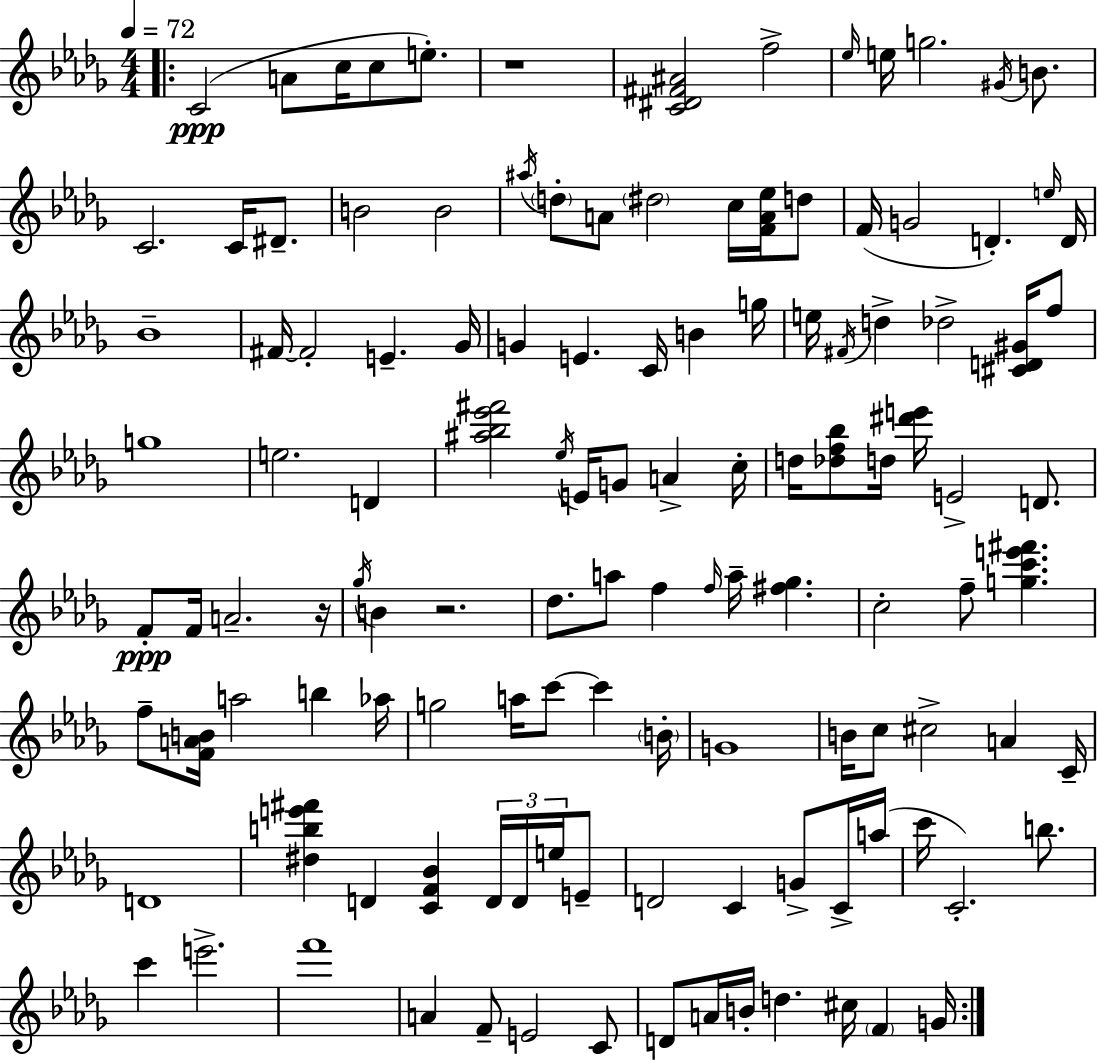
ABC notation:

X:1
T:
M:4/4
L:1/8
Q:1/4=72
K:Bbm
|: (!ppp!C4 =A c/2 c .=e3/2) | z8 | [C^D^F^A]4 !accent!=f4 | {e/2} =e/2 =g6 {/^G/2} =B3/2 |
C6 C/2 !tenuto!^D3/2 | =B4 =B4 | {/^a/2} .=d =A ^d4 c/2 [F=Ae]/2 =d | (F/2 =G4 .=D3) {=e/2} =D/2 |
!tenuto!B8 | ^F/2- .^F4 !tenuto!=E3 G/2 | =G2 =E3 C/2 =B2 =g/2 | =e/2 {/^F/2} !accent!=d2 !accent!_d4 [^C=D^G]/2 =f |
=g8 | =e6 =D2 | [^abe'^f']4 {/e/2} =E/2 =G !accent!=A2 .c/2 | =d/2 [_dfb] =d/2 [^d'=e']/2 !accent!=E4 =D3/2 |
!ppp!.F F/2 !tenuto!=A6 z/2 | {/g/2} =B2 z6 | d3/2 =a f2 {f/2} !tenuto!=a/2 [^fg]3 | .c4 !tenuto!f [=gc'=e'^f']3 |
!tenuto!f [F=A=B]/2 =a4 =b2 _a/2 | =g4 =a/2 c'- c'2 .=B/2 | =G8 | =B/2 c !accent!^c4 =A2 !tenuto!=C/2 |
=D8 | [^d=b=e'^f']2 =D2 [C=F_B]2 (3=D/2 =D/2 =e/2 !tenuto!=E | =D4 C2 !accent!=G !accent!C/2 (=a/2 | c'/2 .C6) =b3/2 |
c'2 !accent!=e'6 | f'8 | =A2 !tenuto!F =E4 C | =D =A/2 .=B/2 =d3 ^c/2 F2 =G/2 :|